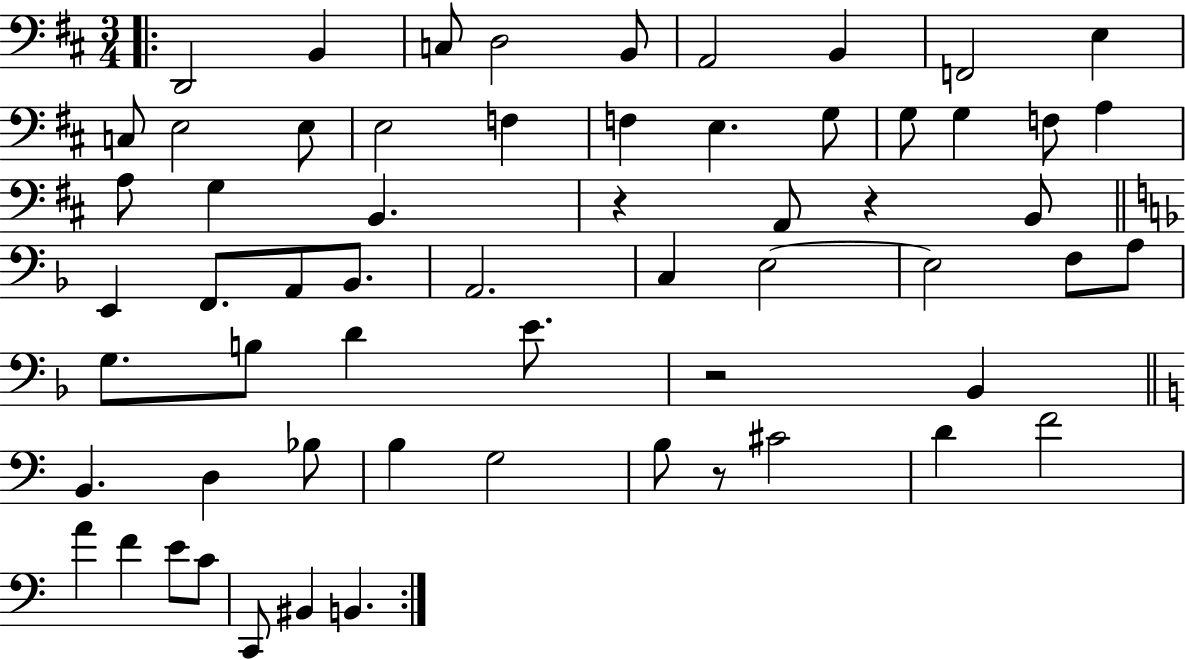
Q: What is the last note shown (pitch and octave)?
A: B2